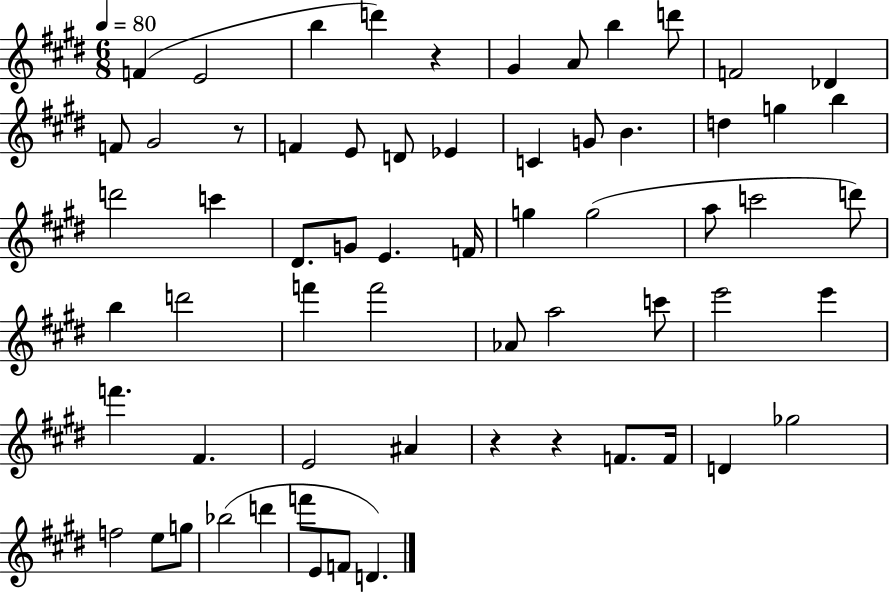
F4/q E4/h B5/q D6/q R/q G#4/q A4/e B5/q D6/e F4/h Db4/q F4/e G#4/h R/e F4/q E4/e D4/e Eb4/q C4/q G4/e B4/q. D5/q G5/q B5/q D6/h C6/q D#4/e. G4/e E4/q. F4/s G5/q G5/h A5/e C6/h D6/e B5/q D6/h F6/q F6/h Ab4/e A5/h C6/e E6/h E6/q F6/q. F#4/q. E4/h A#4/q R/q R/q F4/e. F4/s D4/q Gb5/h F5/h E5/e G5/e Bb5/h D6/q F6/e E4/e F4/e D4/q.